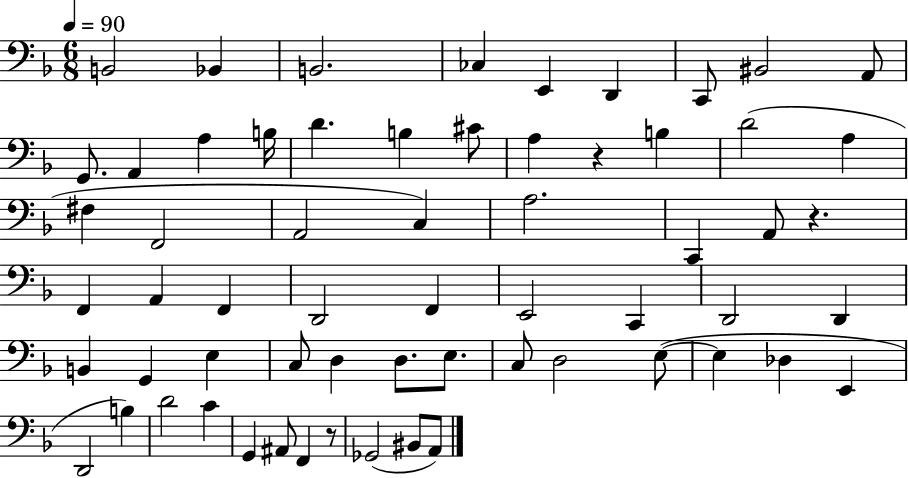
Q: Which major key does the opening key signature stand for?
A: F major